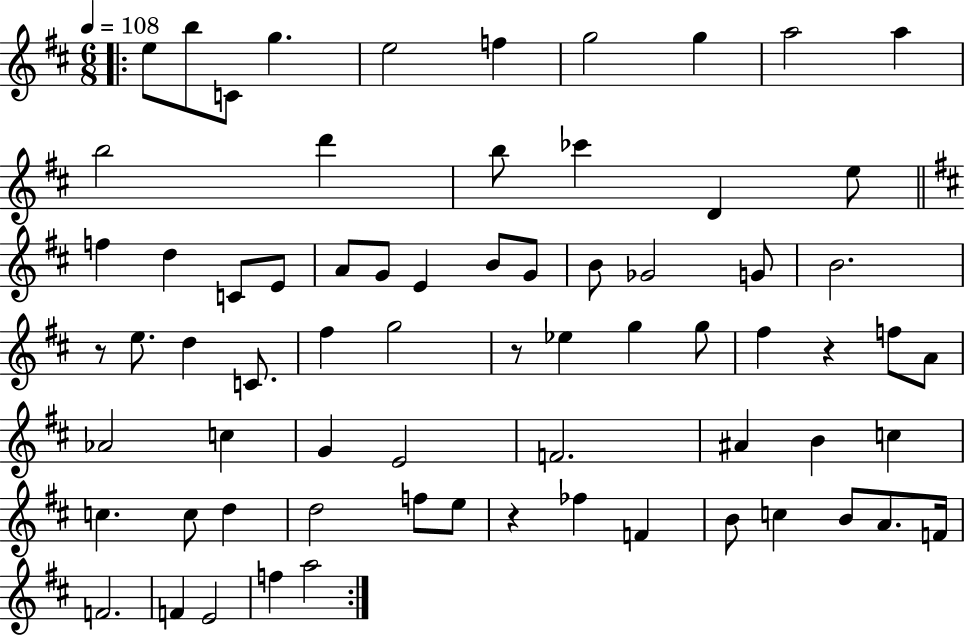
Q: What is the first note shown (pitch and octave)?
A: E5